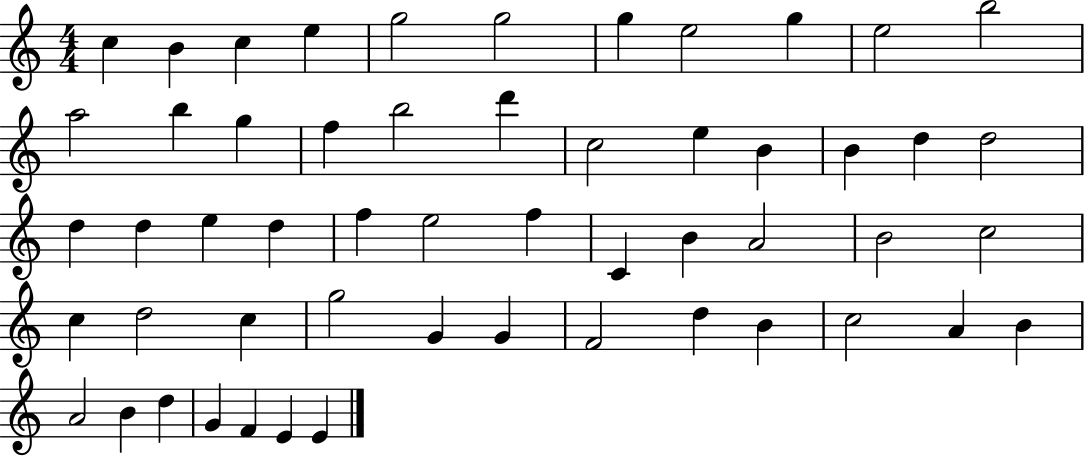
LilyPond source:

{
  \clef treble
  \numericTimeSignature
  \time 4/4
  \key c \major
  c''4 b'4 c''4 e''4 | g''2 g''2 | g''4 e''2 g''4 | e''2 b''2 | \break a''2 b''4 g''4 | f''4 b''2 d'''4 | c''2 e''4 b'4 | b'4 d''4 d''2 | \break d''4 d''4 e''4 d''4 | f''4 e''2 f''4 | c'4 b'4 a'2 | b'2 c''2 | \break c''4 d''2 c''4 | g''2 g'4 g'4 | f'2 d''4 b'4 | c''2 a'4 b'4 | \break a'2 b'4 d''4 | g'4 f'4 e'4 e'4 | \bar "|."
}